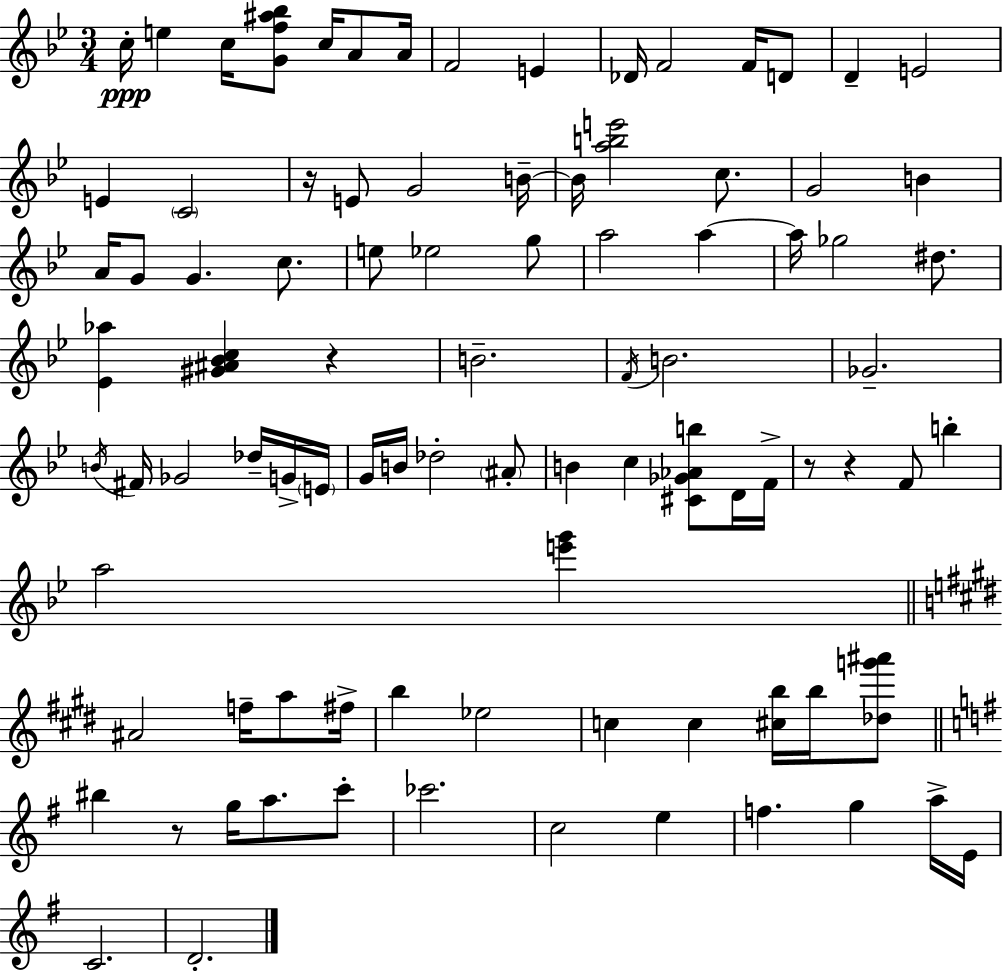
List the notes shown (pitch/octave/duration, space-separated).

C5/s E5/q C5/s [G4,F5,A#5,Bb5]/e C5/s A4/e A4/s F4/h E4/q Db4/s F4/h F4/s D4/e D4/q E4/h E4/q C4/h R/s E4/e G4/h B4/s B4/s [A5,B5,E6]/h C5/e. G4/h B4/q A4/s G4/e G4/q. C5/e. E5/e Eb5/h G5/e A5/h A5/q A5/s Gb5/h D#5/e. [Eb4,Ab5]/q [G#4,A#4,Bb4,C5]/q R/q B4/h. {F4/s} B4/h. Gb4/h. {B4/s} F#4/s Gb4/h Db5/s G4/s E4/s G4/s B4/s Db5/h A#4/e B4/q C5/q [C#4,Gb4,Ab4,B5]/e D4/s F4/s R/e R/q F4/e B5/q A5/h [E6,G6]/q A#4/h F5/s A5/e F#5/s B5/q Eb5/h C5/q C5/q [C#5,B5]/s B5/s [Db5,G6,A#6]/e B#5/q R/e G5/s A5/e. C6/e Cb6/h. C5/h E5/q F5/q. G5/q A5/s E4/s C4/h. D4/h.